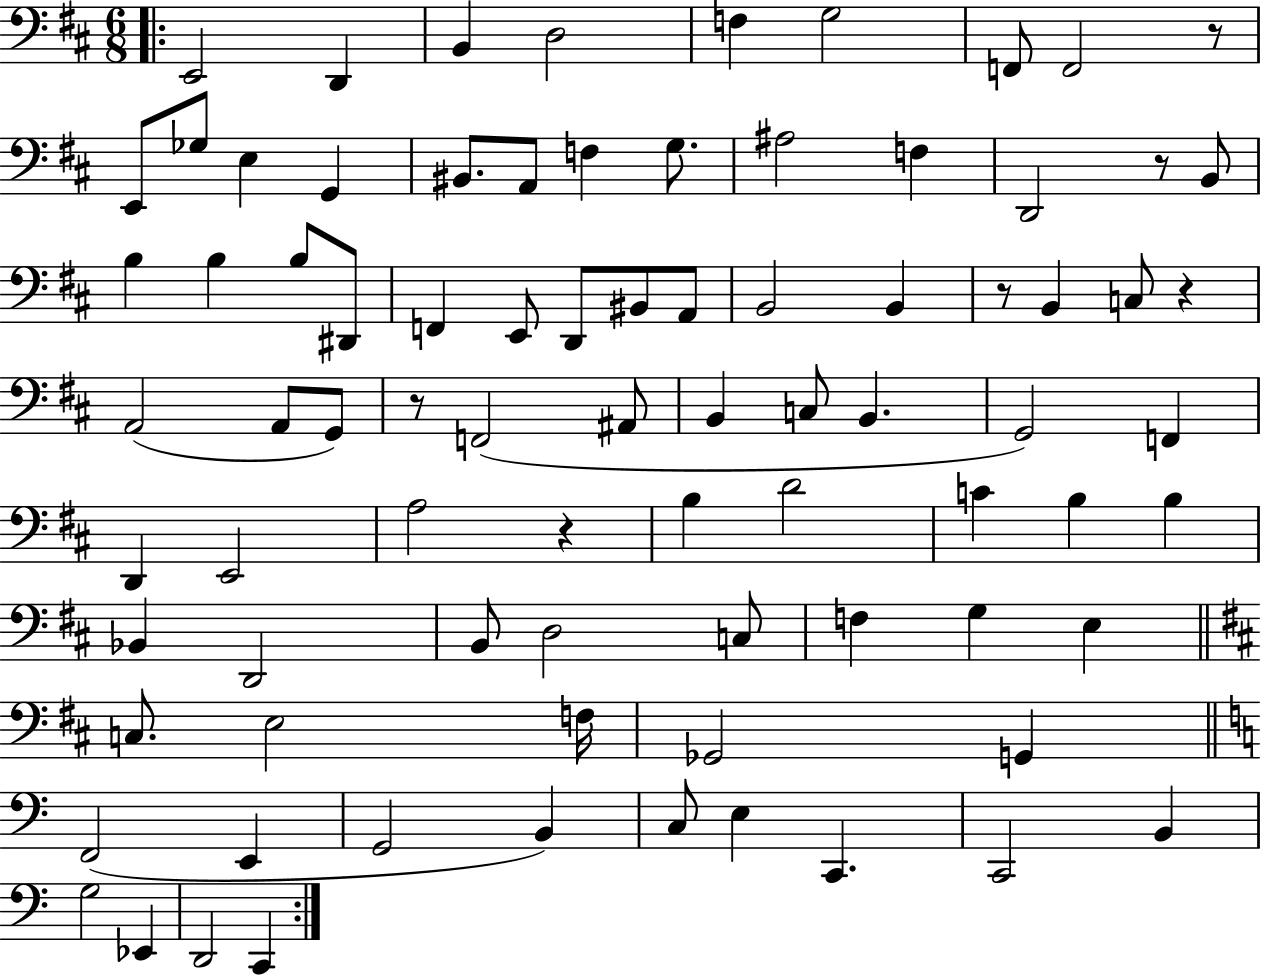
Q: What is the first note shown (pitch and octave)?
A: E2